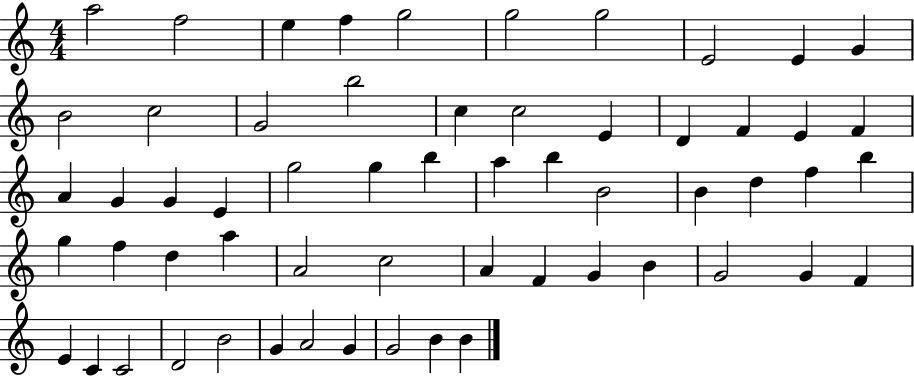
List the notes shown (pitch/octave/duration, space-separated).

A5/h F5/h E5/q F5/q G5/h G5/h G5/h E4/h E4/q G4/q B4/h C5/h G4/h B5/h C5/q C5/h E4/q D4/q F4/q E4/q F4/q A4/q G4/q G4/q E4/q G5/h G5/q B5/q A5/q B5/q B4/h B4/q D5/q F5/q B5/q G5/q F5/q D5/q A5/q A4/h C5/h A4/q F4/q G4/q B4/q G4/h G4/q F4/q E4/q C4/q C4/h D4/h B4/h G4/q A4/h G4/q G4/h B4/q B4/q